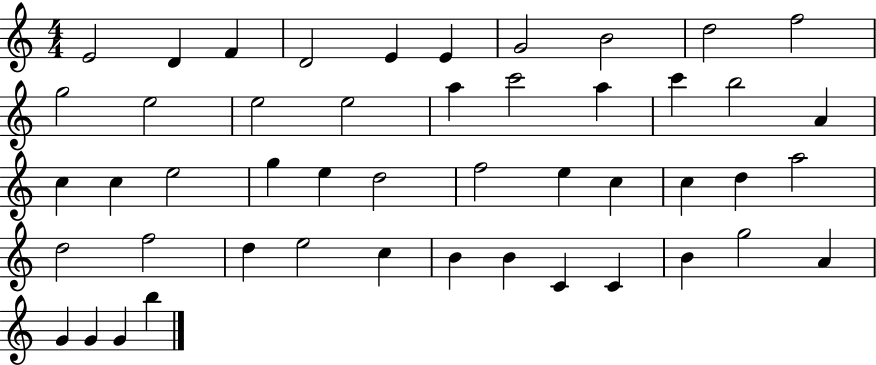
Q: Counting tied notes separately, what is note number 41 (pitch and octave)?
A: C4